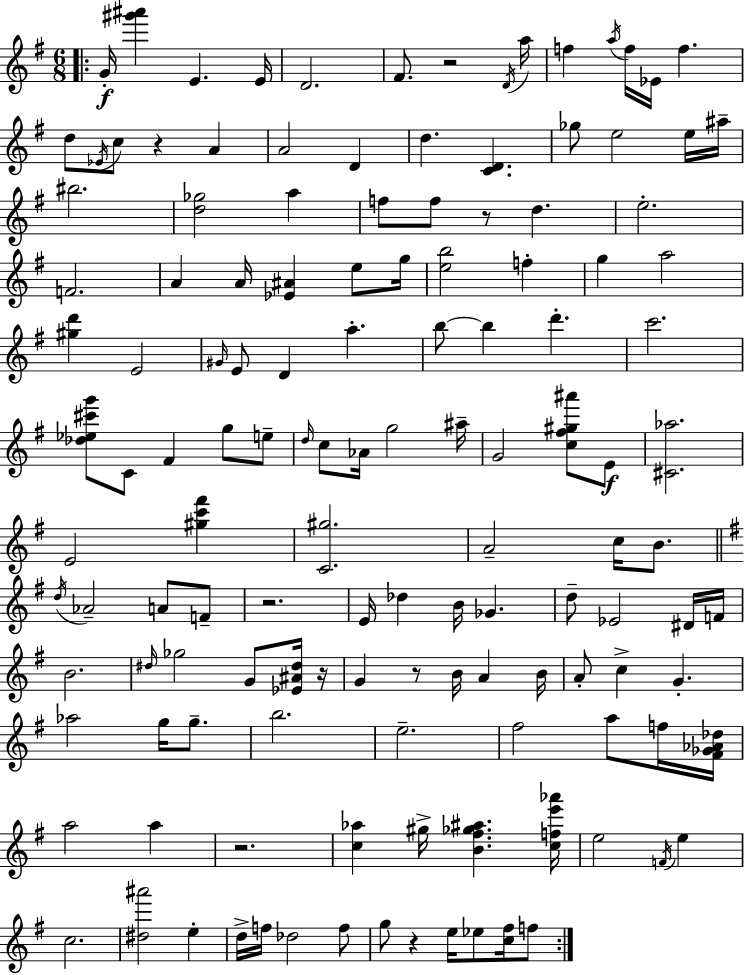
{
  \clef treble
  \numericTimeSignature
  \time 6/8
  \key e \minor
  \repeat volta 2 { \bar ".|:" g'16-.\f <gis''' ais'''>4 e'4. e'16 | d'2. | fis'8. r2 \acciaccatura { d'16 } a''16 | f''4 \acciaccatura { a''16 } f''16 ees'16 f''4. | \break d''8 \acciaccatura { ees'16 } c''8 r4 a'4 | a'2 d'4 | d''4. <c' d'>4. | ges''8 e''2 e''16 ais''16-- | \break bis''2. | <d'' ges''>2 a''4 | f''8 f''8 r8 d''4. | e''2.-. | \break f'2. | a'4 a'16 <ees' ais'>4 e''8 g''16 | <e'' b''>2 f''4-. | g''4 a''2 | \break <gis'' d'''>4 e'2 | \grace { gis'16 } e'8 d'4 a''4.-. | b''8~ b''4 d'''4.-. | c'''2. | \break <des'' ees'' cis''' g'''>8 c'8 fis'4 g''8 e''8-- | \grace { d''16 } c''8 aes'16 g''2 ais''16-- | g'2 <c'' fis'' gis'' ais'''>8 e'8\f | <cis' aes''>2. | \break e'2 <gis'' c''' fis'''>4 | <c' gis''>2. | a'2-- c''16 b'8. | \bar "||" \break \key g \major \acciaccatura { d''16 } aes'2-- a'8 f'8-- | r2. | e'16 des''4 b'16 ges'4. | d''8-- ees'2 dis'16 f'16 | \break b'2. | \grace { dis''16 } ges''2 g'8 <ees' ais' dis''>16 r16 | g'4 r8 b'16 a'4 b'16 | a'8-. c''4-> g'4.-. | \break aes''2 g''16 g''8.-- | b''2. | e''2.-- | fis''2 a''8 f''16 <fis' ges' aes' des''>16 | \break a''2 a''4 | r2. | <c'' aes''>4 gis''16-> <b' fis'' ges'' ais''>4. <c'' f'' e''' aes'''>16 | e''2 \acciaccatura { f'16 } e''4 | \break c''2. | <dis'' ais'''>2 e''4-. | d''16-> f''16 des''2 f''8 | g''8 r4 e''16 ees''8 <c'' fis''>16 f''8 | \break }
}